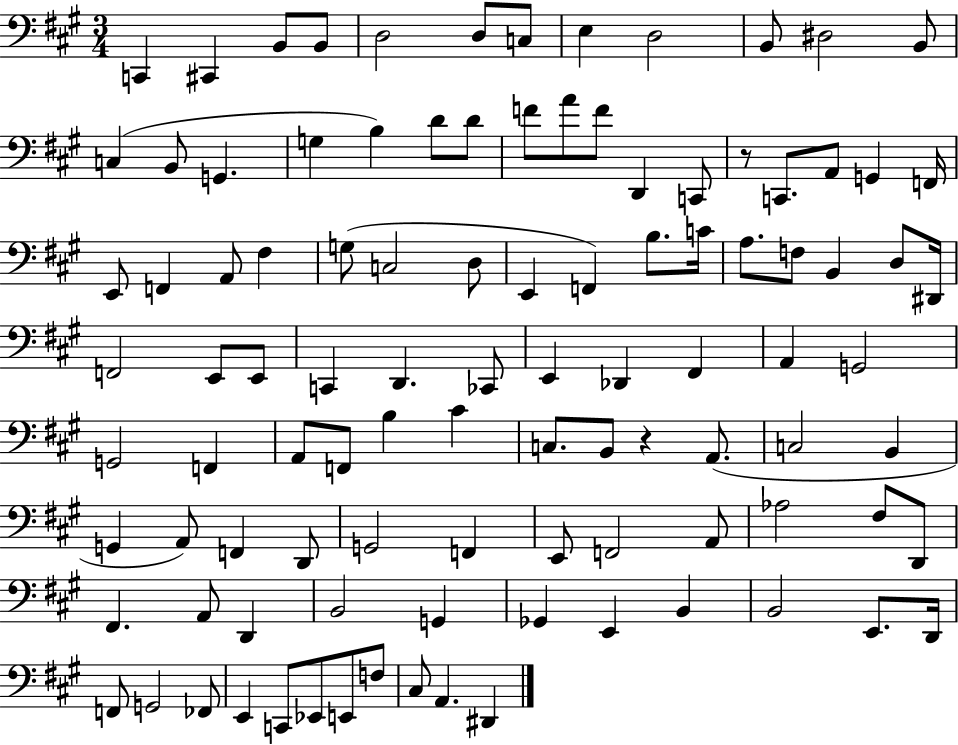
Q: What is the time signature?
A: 3/4